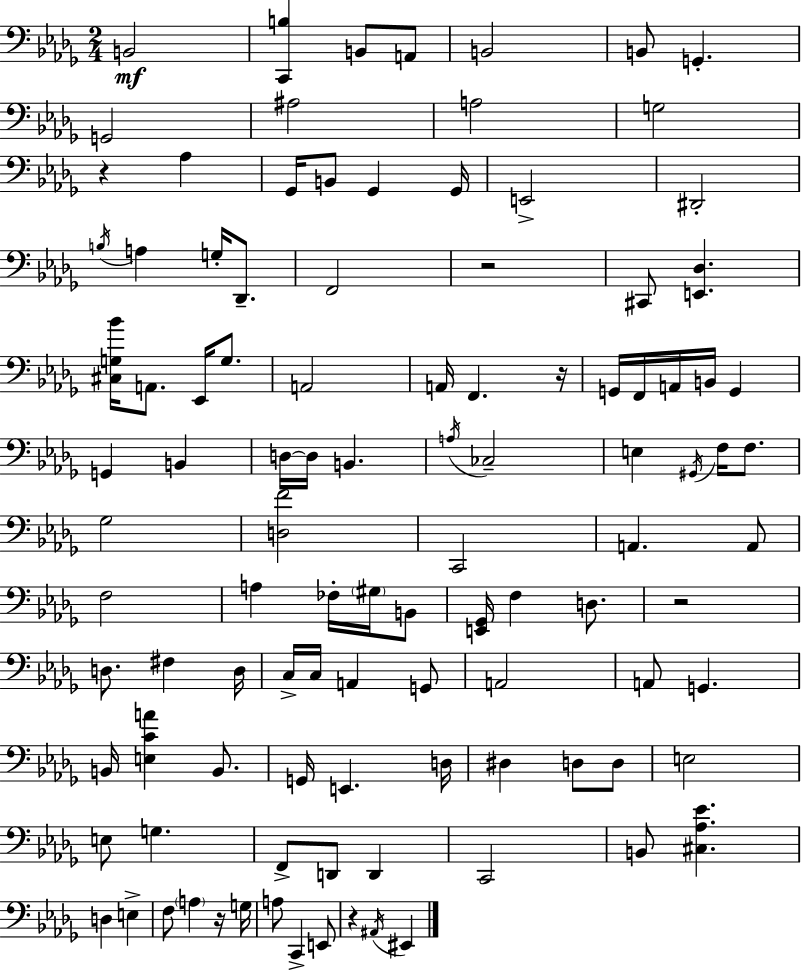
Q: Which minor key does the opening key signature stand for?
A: Bb minor